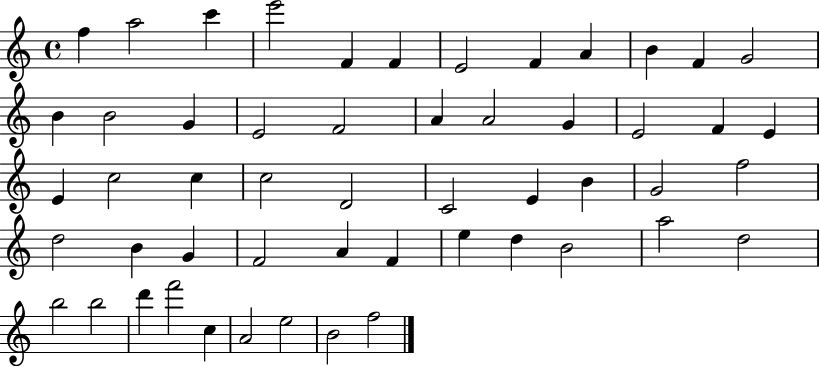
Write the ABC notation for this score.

X:1
T:
M:C
L:1/8
K:C
f2 a4 c'2 | e'4 F2 F2 | E4 F2 A2 | B2 F2 G4 |
B2 B4 G2 | E4 F4 | A2 A4 G2 | E4 F2 E2 |
E2 c4 c2 | c4 D4 | C4 E2 B2 | G4 f4 |
d4 B2 G2 | F4 A2 F2 | e2 d2 B4 | a4 d4 |
b4 b4 | d'2 f'4 c2 | A4 e4 | B4 f4 |]